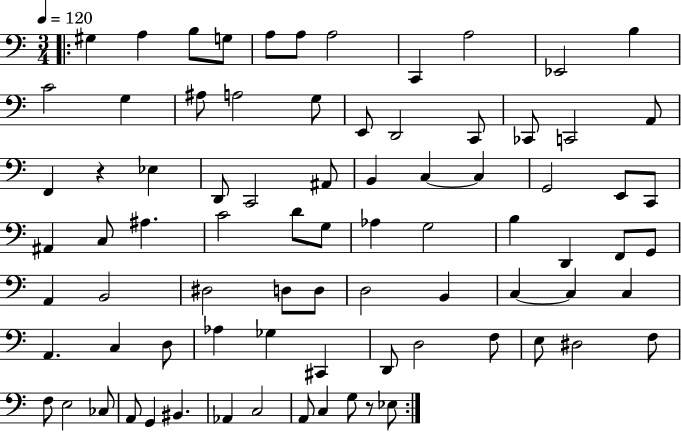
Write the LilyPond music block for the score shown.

{
  \clef bass
  \numericTimeSignature
  \time 3/4
  \key c \major
  \tempo 4 = 120
  \repeat volta 2 { \bar ".|:" gis4 a4 b8 g8 | a8 a8 a2 | c,4 a2 | ees,2 b4 | \break c'2 g4 | ais8 a2 g8 | e,8 d,2 c,8 | ces,8 c,2 a,8 | \break f,4 r4 ees4 | d,8 c,2 ais,8 | b,4 c4~ c4 | g,2 e,8 c,8 | \break ais,4 c8 ais4. | c'2 d'8 g8 | aes4 g2 | b4 d,4 f,8 g,8 | \break a,4 b,2 | dis2 d8 d8 | d2 b,4 | c4~ c4 c4 | \break a,4. c4 d8 | aes4 ges4 cis,4 | d,8 d2 f8 | e8 dis2 f8 | \break f8 e2 ces8 | a,8 g,4 bis,4. | aes,4 c2 | a,8 c4 g8 r8 ees8 | \break }
}